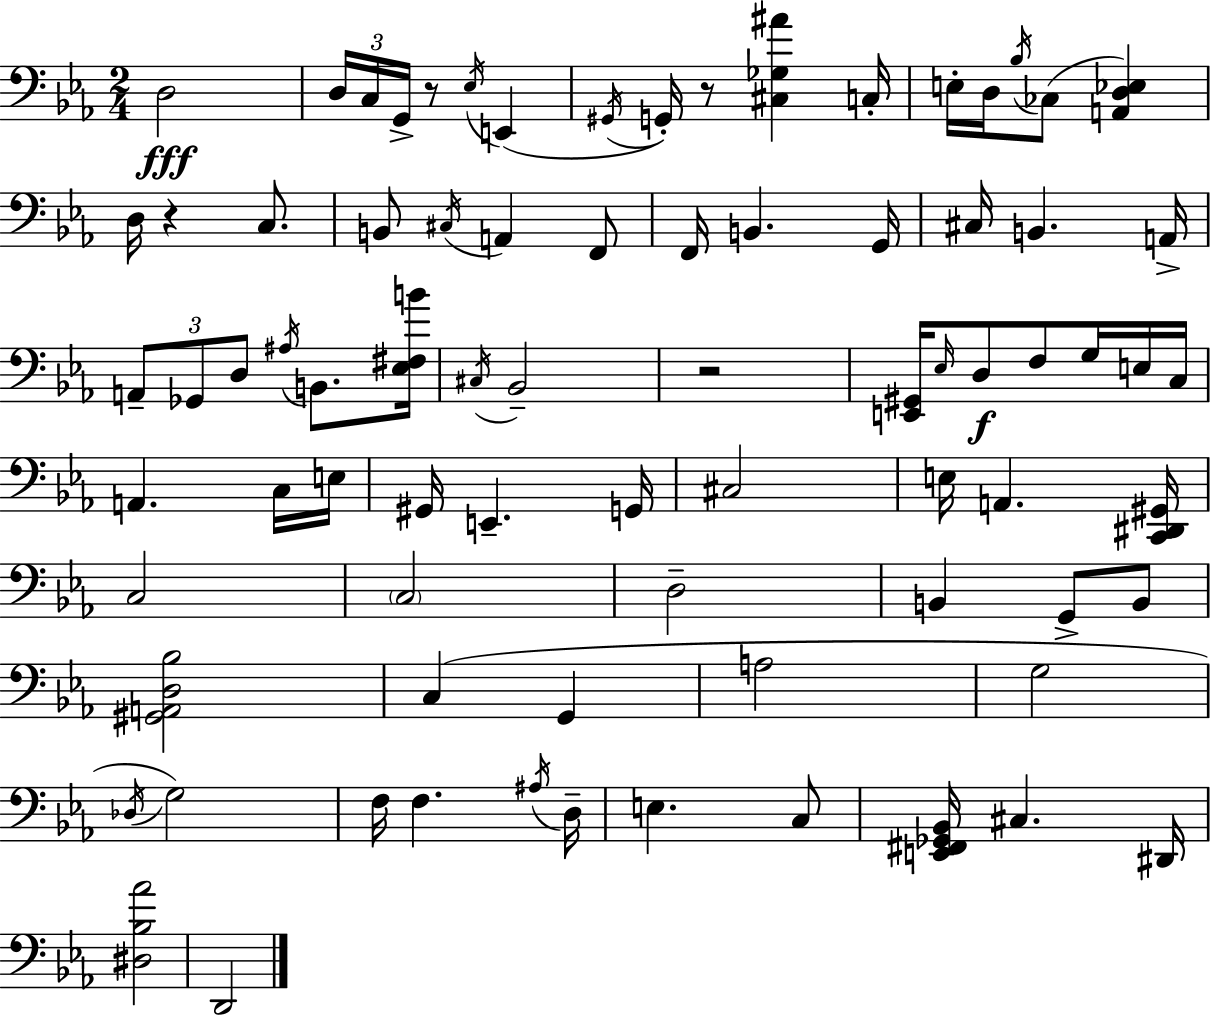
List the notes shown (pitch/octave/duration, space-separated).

D3/h 3(D3/s C3/s G2/s) R/e {Eb3/s} E2/q {G#2/s} G2/s R/e [C#3,Gb3,A#4]/q C3/s E3/s D3/s {Bb3/s} Cb3/e [A2,D3,Eb3]/q D3/s R/q C3/e. B2/e {C#3/s} A2/q F2/e F2/s B2/q. G2/s C#3/s B2/q. A2/s 3(A2/e Gb2/e D3/e) {A#3/s} B2/e. [Eb3,F#3,B4]/s {C#3/s} Bb2/h R/h [E2,G#2]/s {Eb3/s} D3/e F3/e G3/s E3/s C3/s A2/q. C3/s E3/s G#2/s E2/q. G2/s C#3/h E3/s A2/q. [C2,D#2,G#2]/s C3/h C3/h D3/h B2/q G2/e B2/e [G#2,A2,D3,Bb3]/h C3/q G2/q A3/h G3/h {Db3/s} G3/h F3/s F3/q. {A#3/s} D3/s E3/q. C3/e [E2,F#2,Gb2,Bb2]/s C#3/q. D#2/s [D#3,Bb3,Ab4]/h D2/h